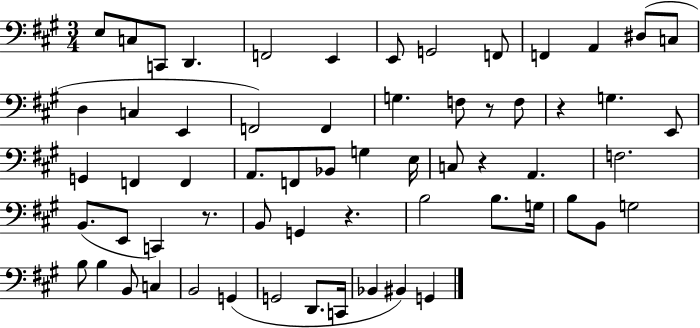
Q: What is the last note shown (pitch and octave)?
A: G2